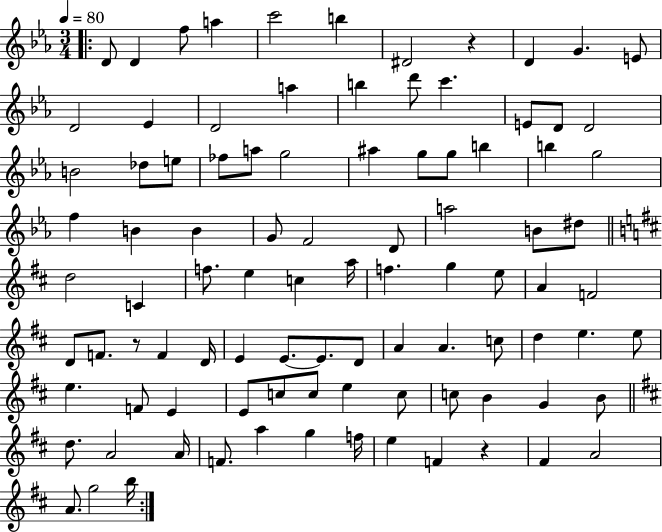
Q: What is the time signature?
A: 3/4